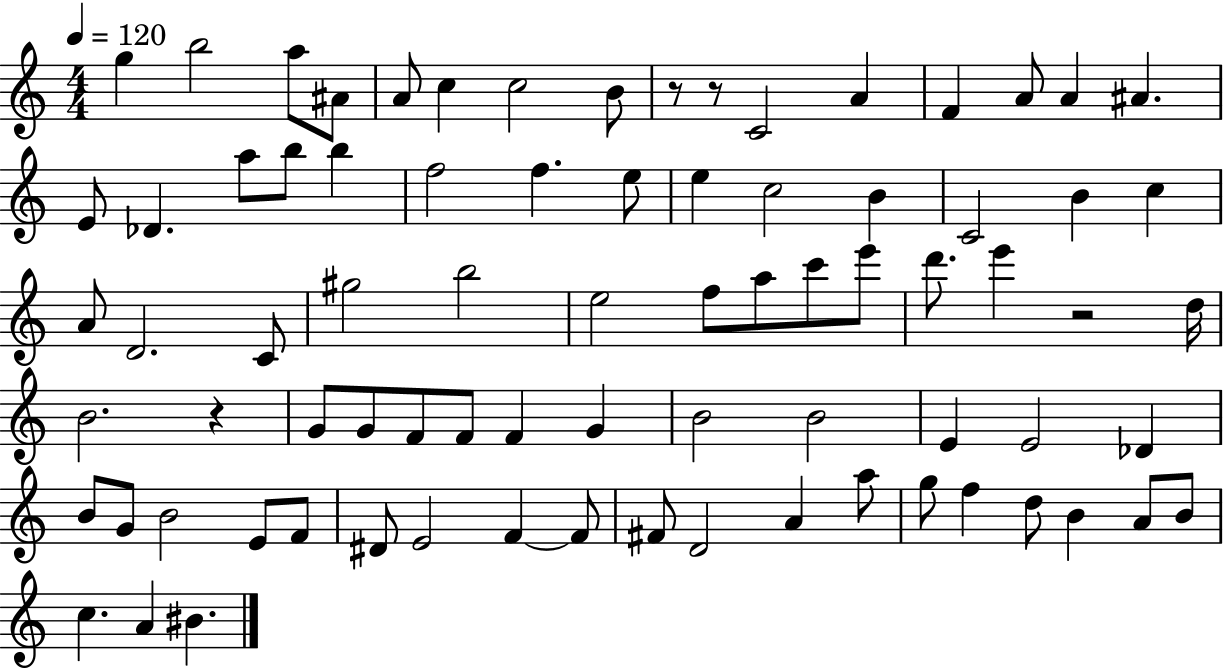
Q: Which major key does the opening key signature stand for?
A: C major